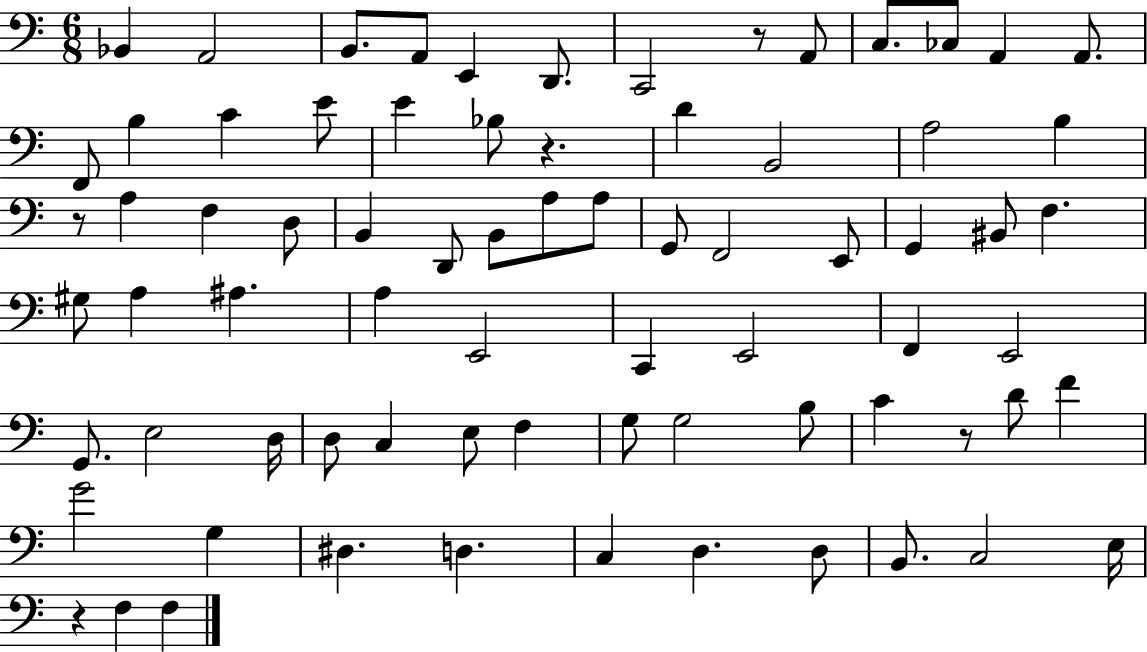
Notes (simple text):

Bb2/q A2/h B2/e. A2/e E2/q D2/e. C2/h R/e A2/e C3/e. Cb3/e A2/q A2/e. F2/e B3/q C4/q E4/e E4/q Bb3/e R/q. D4/q B2/h A3/h B3/q R/e A3/q F3/q D3/e B2/q D2/e B2/e A3/e A3/e G2/e F2/h E2/e G2/q B#2/e F3/q. G#3/e A3/q A#3/q. A3/q E2/h C2/q E2/h F2/q E2/h G2/e. E3/h D3/s D3/e C3/q E3/e F3/q G3/e G3/h B3/e C4/q R/e D4/e F4/q G4/h G3/q D#3/q. D3/q. C3/q D3/q. D3/e B2/e. C3/h E3/s R/q F3/q F3/q